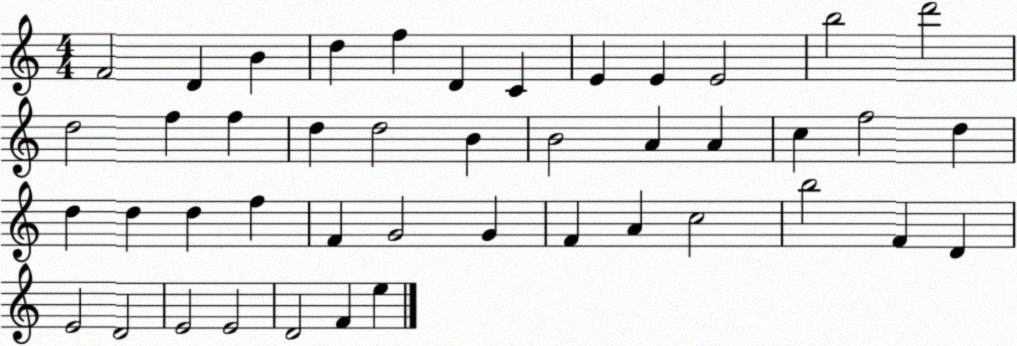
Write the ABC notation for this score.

X:1
T:
M:4/4
L:1/8
K:C
F4 D2 B2 | d2 f2 D2 C2 | E2 E2 E4 | b4 d'4 |
d4 f2 f2 | d2 d4 B2 | B4 A2 A2 | c2 f4 d2 |
d2 d2 d2 f2 | F2 G4 G2 | F2 A2 c4 | b4 F2 D2 |
E4 D4 | E4 E4 | D4 F2 e2 |]